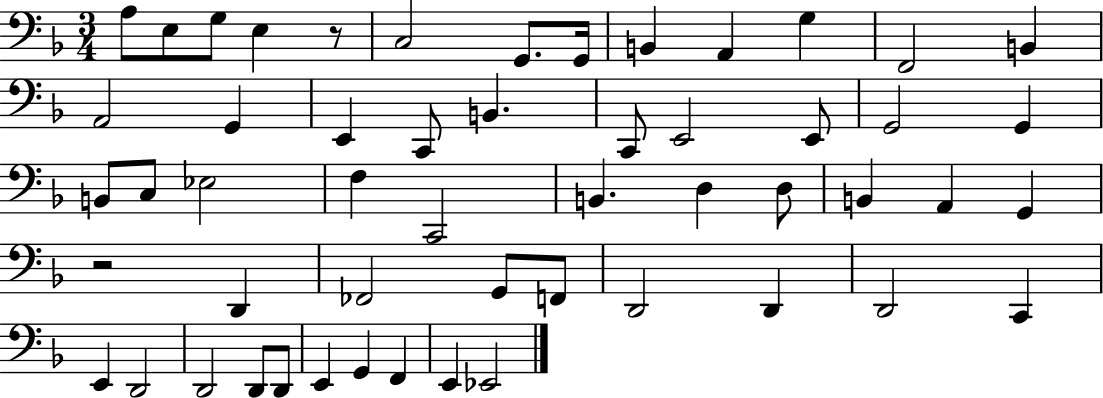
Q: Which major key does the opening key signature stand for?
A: F major